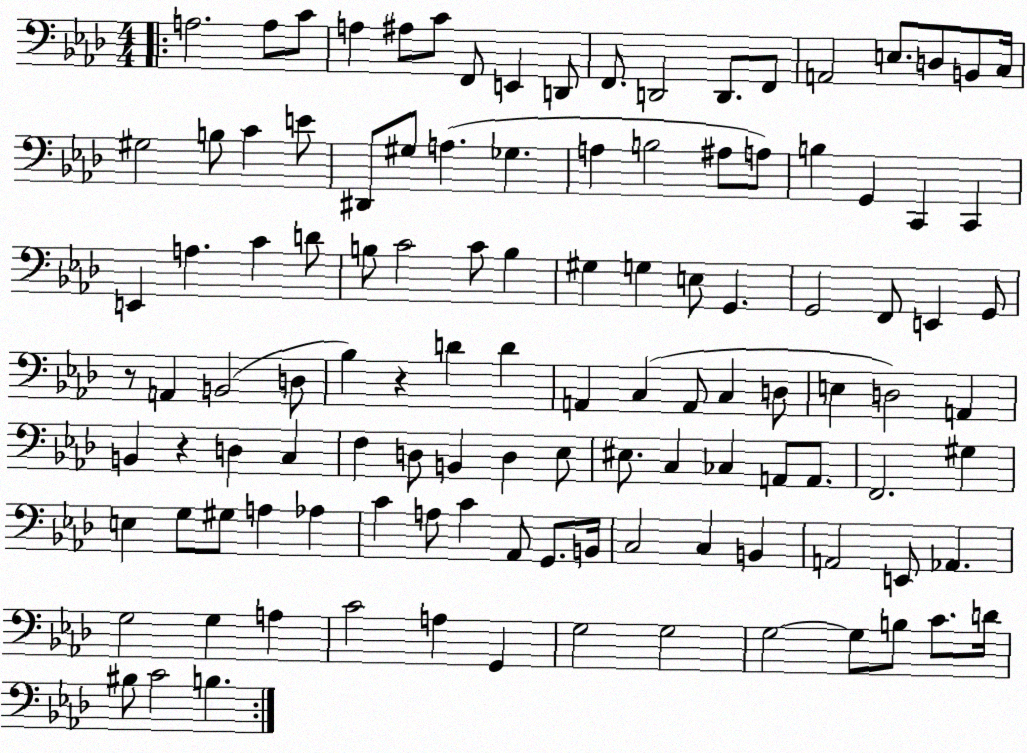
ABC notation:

X:1
T:
M:4/4
L:1/8
K:Ab clef=bass
|: =A,6 =A, C | =A,2 ^A, C F,, =E,,2 =D,, | F,,3/2 =D,,4 =D,,3/2 F,, | =A,,4 =E,3/2 =D, =B,, C,/2 |
^G,4 =B, C2 =E | ^D,, ^G, (=A,3 _G,3 | =A,2 =B,4 ^A, =A,) | =B,2 G,,2 C,,2 C,,2 |
=E,,2 =A,3 C2 =D | =B, C4 C =B,2 | ^G,2 =G,2 =E, =G,,3 | G,,4 F,, =E,,2 G,, |
z =A,,2 (=B,,4 =D, | B,2) z2 =D2 =D2 | =A,,2 (C,2 =A,, C,2 =D, | =E,2 =D,4) =A,,2 |
=B,,2 z2 =D,2 C,2 | F,2 =D, =B,,2 =D,2 E, | ^E,3/2 C,2 _C,2 =A,, =A,,3/2 | F,,6 ^G,2 |
=E,2 G, ^G, =A,2 _A,2 | C2 =A, C2 _A,, G,,3/2 =B,,/2 | C,4 C,2 =B,,2 | =A,,4 =E,, _A,,3 |
G,4 G,2 =A,2 | C4 =A,2 G,,2 | G,4 G,4 | G,4- G, =B, C3/2 =D/2 |
^B, C4 =B,3 :|